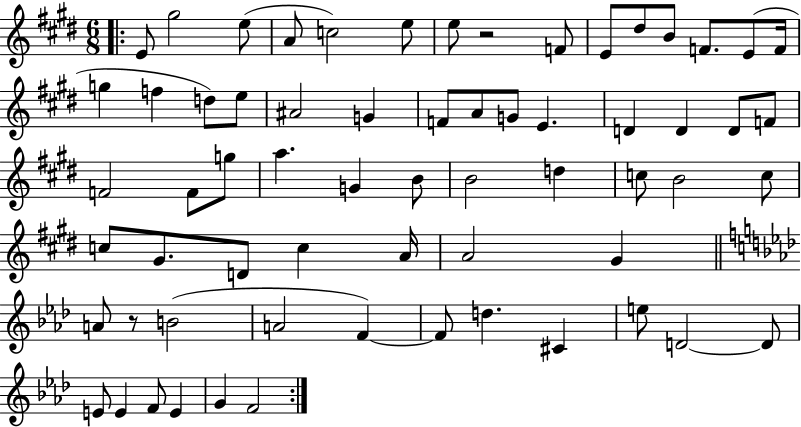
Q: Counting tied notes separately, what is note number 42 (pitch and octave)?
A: D4